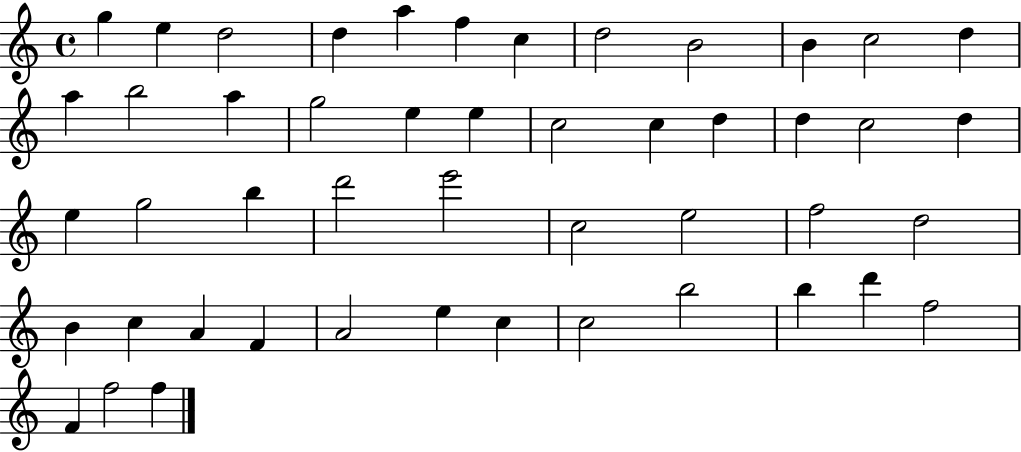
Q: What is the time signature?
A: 4/4